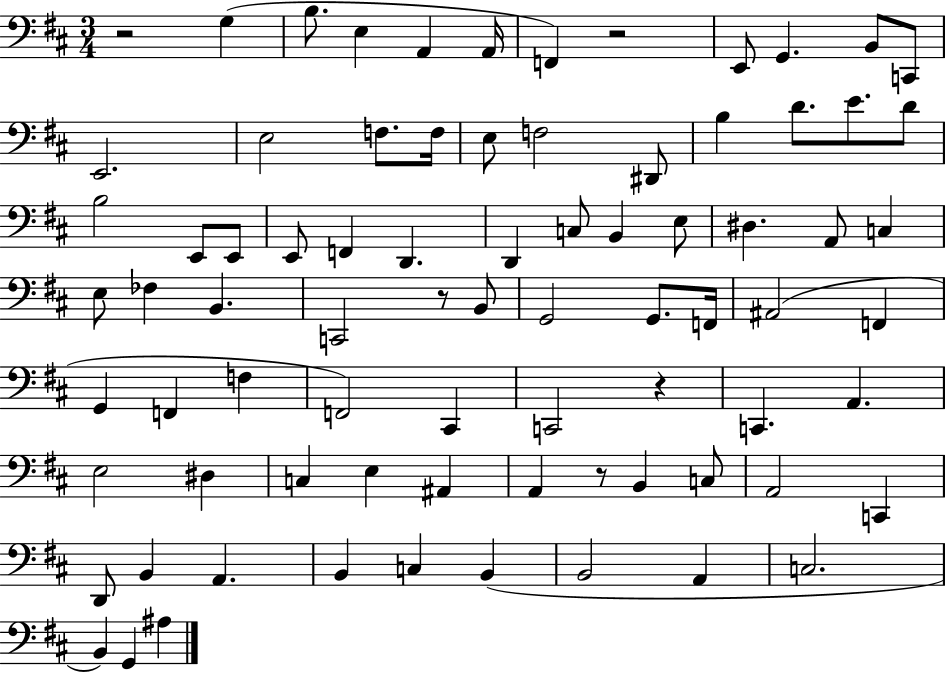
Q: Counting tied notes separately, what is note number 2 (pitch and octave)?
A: B3